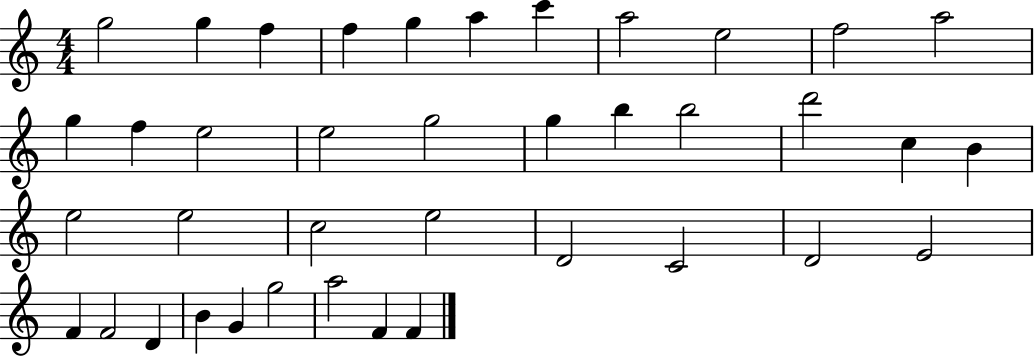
{
  \clef treble
  \numericTimeSignature
  \time 4/4
  \key c \major
  g''2 g''4 f''4 | f''4 g''4 a''4 c'''4 | a''2 e''2 | f''2 a''2 | \break g''4 f''4 e''2 | e''2 g''2 | g''4 b''4 b''2 | d'''2 c''4 b'4 | \break e''2 e''2 | c''2 e''2 | d'2 c'2 | d'2 e'2 | \break f'4 f'2 d'4 | b'4 g'4 g''2 | a''2 f'4 f'4 | \bar "|."
}